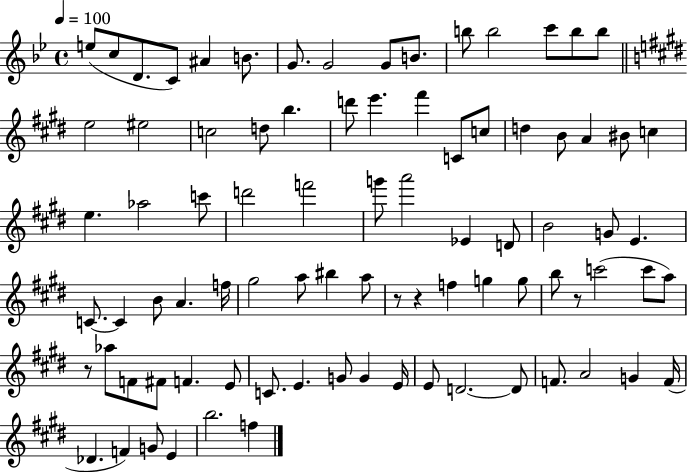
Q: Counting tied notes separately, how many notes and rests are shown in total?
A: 85